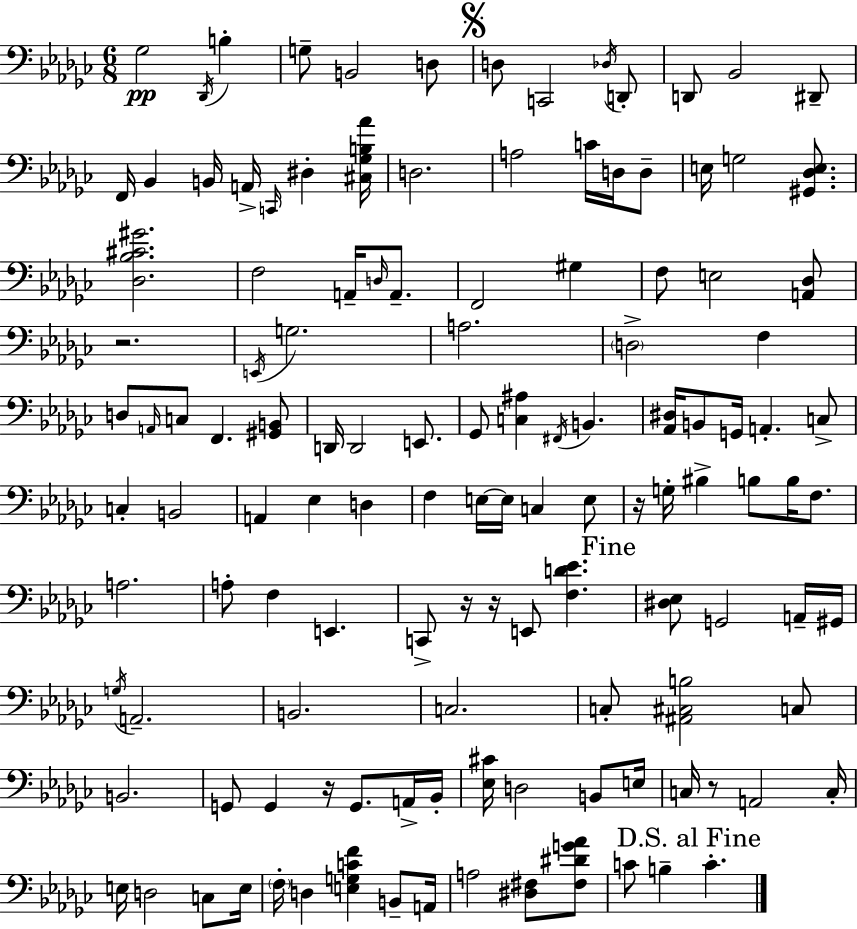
{
  \clef bass
  \numericTimeSignature
  \time 6/8
  \key ees \minor
  ges2\pp \acciaccatura { des,16 } b4-. | g8-- b,2 d8 | \mark \markup { \musicglyph "scripts.segno" } d8 c,2 \acciaccatura { des16 } d,8-. | d,8 bes,2 dis,8-- | \break f,16 bes,4 b,16 a,16-> \grace { c,16 } dis4-. <cis ges b aes'>16 | d2. | a2 c'16 d16 d8-- | e16 g2 <gis, des e>8. | \break <des bes cis' gis'>2. | f2 a,16-- \grace { d16 } a,8.-- | f,2 gis4 | f8 e2 <a, des>8 | \break r2. | \acciaccatura { e,16 } g2. | a2. | \parenthesize d2-> f4 | \break d8 \grace { a,16 } c8 f,4. <gis, b,>8 | d,16 d,2 e,8. | ges,8 <c ais>4 \acciaccatura { fis,16 } b,4. | <aes, dis>16 b,8 g,16 a,4.-. c8-> | \break c4-. b,2 | a,4 ees4 d4 | f4 e16~ e16 c4 e8 | r16 g16-. bis4-> b8 b16 f8. | \break a2. | a8-. f4 e,4. | c,8-> r16 r16 e,8 <f d' ees'>4. | \once \override Score.RehearsalMark.break-visibility = #begin-of-line-invisible \once \override Score.RehearsalMark.self-alignment-X = #RIGHT \mark "Fine" <dis ees>8 g,2 a,16-- gis,16 | \break \acciaccatura { g16 } a,2.-- | b,2. | c2. | c8-. <ais, cis b>2 c8 | \break b,2. | g,8 g,4 r16 g,8. a,16-> bes,16-. | <ees cis'>16 d2 b,8 e16 | c16 r8 a,2 c16-. | \break e16 d2 c8 e16 | \parenthesize f16-. d4 <e g c' f'>4 b,8-- a,16 | a2 <dis fis>8 <fis dis' g' aes'>8 | c'8 b4-- c'4.-. | \break \once \override Score.RehearsalMark.break-visibility = #begin-of-line-invisible \once \override Score.RehearsalMark.self-alignment-X = #RIGHT \mark "D.S. al Fine" \bar "|."
}